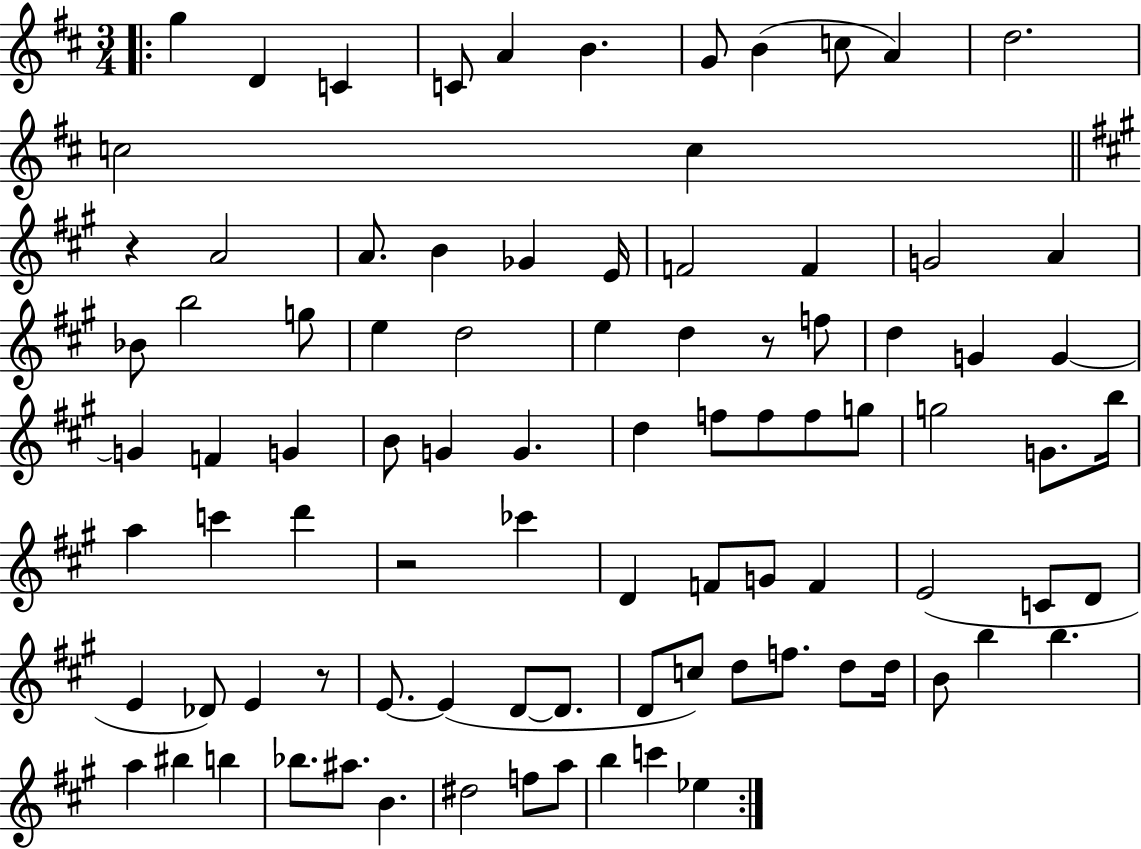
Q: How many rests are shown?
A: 4